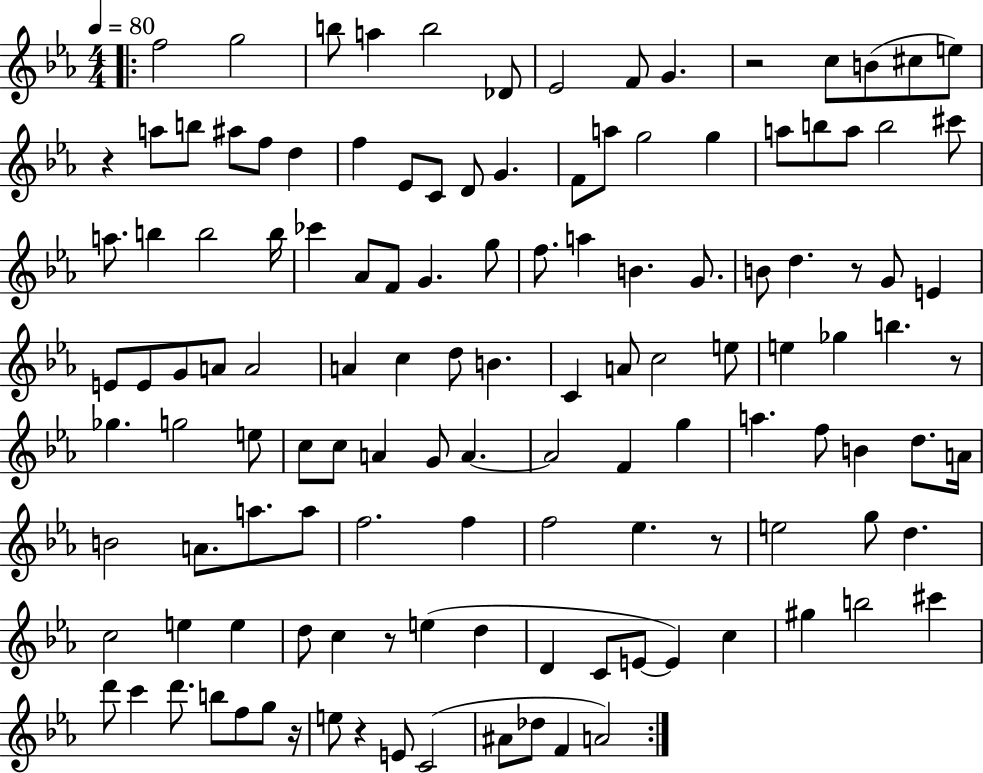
{
  \clef treble
  \numericTimeSignature
  \time 4/4
  \key ees \major
  \tempo 4 = 80
  \repeat volta 2 { \bar ".|:" f''2 g''2 | b''8 a''4 b''2 des'8 | ees'2 f'8 g'4. | r2 c''8 b'8( cis''8 e''8) | \break r4 a''8 b''8 ais''8 f''8 d''4 | f''4 ees'8 c'8 d'8 g'4. | f'8 a''8 g''2 g''4 | a''8 b''8 a''8 b''2 cis'''8 | \break a''8. b''4 b''2 b''16 | ces'''4 aes'8 f'8 g'4. g''8 | f''8. a''4 b'4. g'8. | b'8 d''4. r8 g'8 e'4 | \break e'8 e'8 g'8 a'8 a'2 | a'4 c''4 d''8 b'4. | c'4 a'8 c''2 e''8 | e''4 ges''4 b''4. r8 | \break ges''4. g''2 e''8 | c''8 c''8 a'4 g'8 a'4.~ | a'2 f'4 g''4 | a''4. f''8 b'4 d''8. a'16 | \break b'2 a'8. a''8. a''8 | f''2. f''4 | f''2 ees''4. r8 | e''2 g''8 d''4. | \break c''2 e''4 e''4 | d''8 c''4 r8 e''4( d''4 | d'4 c'8 e'8~ e'4) c''4 | gis''4 b''2 cis'''4 | \break d'''8 c'''4 d'''8. b''8 f''8 g''8 r16 | e''8 r4 e'8 c'2( | ais'8 des''8 f'4 a'2) | }
}